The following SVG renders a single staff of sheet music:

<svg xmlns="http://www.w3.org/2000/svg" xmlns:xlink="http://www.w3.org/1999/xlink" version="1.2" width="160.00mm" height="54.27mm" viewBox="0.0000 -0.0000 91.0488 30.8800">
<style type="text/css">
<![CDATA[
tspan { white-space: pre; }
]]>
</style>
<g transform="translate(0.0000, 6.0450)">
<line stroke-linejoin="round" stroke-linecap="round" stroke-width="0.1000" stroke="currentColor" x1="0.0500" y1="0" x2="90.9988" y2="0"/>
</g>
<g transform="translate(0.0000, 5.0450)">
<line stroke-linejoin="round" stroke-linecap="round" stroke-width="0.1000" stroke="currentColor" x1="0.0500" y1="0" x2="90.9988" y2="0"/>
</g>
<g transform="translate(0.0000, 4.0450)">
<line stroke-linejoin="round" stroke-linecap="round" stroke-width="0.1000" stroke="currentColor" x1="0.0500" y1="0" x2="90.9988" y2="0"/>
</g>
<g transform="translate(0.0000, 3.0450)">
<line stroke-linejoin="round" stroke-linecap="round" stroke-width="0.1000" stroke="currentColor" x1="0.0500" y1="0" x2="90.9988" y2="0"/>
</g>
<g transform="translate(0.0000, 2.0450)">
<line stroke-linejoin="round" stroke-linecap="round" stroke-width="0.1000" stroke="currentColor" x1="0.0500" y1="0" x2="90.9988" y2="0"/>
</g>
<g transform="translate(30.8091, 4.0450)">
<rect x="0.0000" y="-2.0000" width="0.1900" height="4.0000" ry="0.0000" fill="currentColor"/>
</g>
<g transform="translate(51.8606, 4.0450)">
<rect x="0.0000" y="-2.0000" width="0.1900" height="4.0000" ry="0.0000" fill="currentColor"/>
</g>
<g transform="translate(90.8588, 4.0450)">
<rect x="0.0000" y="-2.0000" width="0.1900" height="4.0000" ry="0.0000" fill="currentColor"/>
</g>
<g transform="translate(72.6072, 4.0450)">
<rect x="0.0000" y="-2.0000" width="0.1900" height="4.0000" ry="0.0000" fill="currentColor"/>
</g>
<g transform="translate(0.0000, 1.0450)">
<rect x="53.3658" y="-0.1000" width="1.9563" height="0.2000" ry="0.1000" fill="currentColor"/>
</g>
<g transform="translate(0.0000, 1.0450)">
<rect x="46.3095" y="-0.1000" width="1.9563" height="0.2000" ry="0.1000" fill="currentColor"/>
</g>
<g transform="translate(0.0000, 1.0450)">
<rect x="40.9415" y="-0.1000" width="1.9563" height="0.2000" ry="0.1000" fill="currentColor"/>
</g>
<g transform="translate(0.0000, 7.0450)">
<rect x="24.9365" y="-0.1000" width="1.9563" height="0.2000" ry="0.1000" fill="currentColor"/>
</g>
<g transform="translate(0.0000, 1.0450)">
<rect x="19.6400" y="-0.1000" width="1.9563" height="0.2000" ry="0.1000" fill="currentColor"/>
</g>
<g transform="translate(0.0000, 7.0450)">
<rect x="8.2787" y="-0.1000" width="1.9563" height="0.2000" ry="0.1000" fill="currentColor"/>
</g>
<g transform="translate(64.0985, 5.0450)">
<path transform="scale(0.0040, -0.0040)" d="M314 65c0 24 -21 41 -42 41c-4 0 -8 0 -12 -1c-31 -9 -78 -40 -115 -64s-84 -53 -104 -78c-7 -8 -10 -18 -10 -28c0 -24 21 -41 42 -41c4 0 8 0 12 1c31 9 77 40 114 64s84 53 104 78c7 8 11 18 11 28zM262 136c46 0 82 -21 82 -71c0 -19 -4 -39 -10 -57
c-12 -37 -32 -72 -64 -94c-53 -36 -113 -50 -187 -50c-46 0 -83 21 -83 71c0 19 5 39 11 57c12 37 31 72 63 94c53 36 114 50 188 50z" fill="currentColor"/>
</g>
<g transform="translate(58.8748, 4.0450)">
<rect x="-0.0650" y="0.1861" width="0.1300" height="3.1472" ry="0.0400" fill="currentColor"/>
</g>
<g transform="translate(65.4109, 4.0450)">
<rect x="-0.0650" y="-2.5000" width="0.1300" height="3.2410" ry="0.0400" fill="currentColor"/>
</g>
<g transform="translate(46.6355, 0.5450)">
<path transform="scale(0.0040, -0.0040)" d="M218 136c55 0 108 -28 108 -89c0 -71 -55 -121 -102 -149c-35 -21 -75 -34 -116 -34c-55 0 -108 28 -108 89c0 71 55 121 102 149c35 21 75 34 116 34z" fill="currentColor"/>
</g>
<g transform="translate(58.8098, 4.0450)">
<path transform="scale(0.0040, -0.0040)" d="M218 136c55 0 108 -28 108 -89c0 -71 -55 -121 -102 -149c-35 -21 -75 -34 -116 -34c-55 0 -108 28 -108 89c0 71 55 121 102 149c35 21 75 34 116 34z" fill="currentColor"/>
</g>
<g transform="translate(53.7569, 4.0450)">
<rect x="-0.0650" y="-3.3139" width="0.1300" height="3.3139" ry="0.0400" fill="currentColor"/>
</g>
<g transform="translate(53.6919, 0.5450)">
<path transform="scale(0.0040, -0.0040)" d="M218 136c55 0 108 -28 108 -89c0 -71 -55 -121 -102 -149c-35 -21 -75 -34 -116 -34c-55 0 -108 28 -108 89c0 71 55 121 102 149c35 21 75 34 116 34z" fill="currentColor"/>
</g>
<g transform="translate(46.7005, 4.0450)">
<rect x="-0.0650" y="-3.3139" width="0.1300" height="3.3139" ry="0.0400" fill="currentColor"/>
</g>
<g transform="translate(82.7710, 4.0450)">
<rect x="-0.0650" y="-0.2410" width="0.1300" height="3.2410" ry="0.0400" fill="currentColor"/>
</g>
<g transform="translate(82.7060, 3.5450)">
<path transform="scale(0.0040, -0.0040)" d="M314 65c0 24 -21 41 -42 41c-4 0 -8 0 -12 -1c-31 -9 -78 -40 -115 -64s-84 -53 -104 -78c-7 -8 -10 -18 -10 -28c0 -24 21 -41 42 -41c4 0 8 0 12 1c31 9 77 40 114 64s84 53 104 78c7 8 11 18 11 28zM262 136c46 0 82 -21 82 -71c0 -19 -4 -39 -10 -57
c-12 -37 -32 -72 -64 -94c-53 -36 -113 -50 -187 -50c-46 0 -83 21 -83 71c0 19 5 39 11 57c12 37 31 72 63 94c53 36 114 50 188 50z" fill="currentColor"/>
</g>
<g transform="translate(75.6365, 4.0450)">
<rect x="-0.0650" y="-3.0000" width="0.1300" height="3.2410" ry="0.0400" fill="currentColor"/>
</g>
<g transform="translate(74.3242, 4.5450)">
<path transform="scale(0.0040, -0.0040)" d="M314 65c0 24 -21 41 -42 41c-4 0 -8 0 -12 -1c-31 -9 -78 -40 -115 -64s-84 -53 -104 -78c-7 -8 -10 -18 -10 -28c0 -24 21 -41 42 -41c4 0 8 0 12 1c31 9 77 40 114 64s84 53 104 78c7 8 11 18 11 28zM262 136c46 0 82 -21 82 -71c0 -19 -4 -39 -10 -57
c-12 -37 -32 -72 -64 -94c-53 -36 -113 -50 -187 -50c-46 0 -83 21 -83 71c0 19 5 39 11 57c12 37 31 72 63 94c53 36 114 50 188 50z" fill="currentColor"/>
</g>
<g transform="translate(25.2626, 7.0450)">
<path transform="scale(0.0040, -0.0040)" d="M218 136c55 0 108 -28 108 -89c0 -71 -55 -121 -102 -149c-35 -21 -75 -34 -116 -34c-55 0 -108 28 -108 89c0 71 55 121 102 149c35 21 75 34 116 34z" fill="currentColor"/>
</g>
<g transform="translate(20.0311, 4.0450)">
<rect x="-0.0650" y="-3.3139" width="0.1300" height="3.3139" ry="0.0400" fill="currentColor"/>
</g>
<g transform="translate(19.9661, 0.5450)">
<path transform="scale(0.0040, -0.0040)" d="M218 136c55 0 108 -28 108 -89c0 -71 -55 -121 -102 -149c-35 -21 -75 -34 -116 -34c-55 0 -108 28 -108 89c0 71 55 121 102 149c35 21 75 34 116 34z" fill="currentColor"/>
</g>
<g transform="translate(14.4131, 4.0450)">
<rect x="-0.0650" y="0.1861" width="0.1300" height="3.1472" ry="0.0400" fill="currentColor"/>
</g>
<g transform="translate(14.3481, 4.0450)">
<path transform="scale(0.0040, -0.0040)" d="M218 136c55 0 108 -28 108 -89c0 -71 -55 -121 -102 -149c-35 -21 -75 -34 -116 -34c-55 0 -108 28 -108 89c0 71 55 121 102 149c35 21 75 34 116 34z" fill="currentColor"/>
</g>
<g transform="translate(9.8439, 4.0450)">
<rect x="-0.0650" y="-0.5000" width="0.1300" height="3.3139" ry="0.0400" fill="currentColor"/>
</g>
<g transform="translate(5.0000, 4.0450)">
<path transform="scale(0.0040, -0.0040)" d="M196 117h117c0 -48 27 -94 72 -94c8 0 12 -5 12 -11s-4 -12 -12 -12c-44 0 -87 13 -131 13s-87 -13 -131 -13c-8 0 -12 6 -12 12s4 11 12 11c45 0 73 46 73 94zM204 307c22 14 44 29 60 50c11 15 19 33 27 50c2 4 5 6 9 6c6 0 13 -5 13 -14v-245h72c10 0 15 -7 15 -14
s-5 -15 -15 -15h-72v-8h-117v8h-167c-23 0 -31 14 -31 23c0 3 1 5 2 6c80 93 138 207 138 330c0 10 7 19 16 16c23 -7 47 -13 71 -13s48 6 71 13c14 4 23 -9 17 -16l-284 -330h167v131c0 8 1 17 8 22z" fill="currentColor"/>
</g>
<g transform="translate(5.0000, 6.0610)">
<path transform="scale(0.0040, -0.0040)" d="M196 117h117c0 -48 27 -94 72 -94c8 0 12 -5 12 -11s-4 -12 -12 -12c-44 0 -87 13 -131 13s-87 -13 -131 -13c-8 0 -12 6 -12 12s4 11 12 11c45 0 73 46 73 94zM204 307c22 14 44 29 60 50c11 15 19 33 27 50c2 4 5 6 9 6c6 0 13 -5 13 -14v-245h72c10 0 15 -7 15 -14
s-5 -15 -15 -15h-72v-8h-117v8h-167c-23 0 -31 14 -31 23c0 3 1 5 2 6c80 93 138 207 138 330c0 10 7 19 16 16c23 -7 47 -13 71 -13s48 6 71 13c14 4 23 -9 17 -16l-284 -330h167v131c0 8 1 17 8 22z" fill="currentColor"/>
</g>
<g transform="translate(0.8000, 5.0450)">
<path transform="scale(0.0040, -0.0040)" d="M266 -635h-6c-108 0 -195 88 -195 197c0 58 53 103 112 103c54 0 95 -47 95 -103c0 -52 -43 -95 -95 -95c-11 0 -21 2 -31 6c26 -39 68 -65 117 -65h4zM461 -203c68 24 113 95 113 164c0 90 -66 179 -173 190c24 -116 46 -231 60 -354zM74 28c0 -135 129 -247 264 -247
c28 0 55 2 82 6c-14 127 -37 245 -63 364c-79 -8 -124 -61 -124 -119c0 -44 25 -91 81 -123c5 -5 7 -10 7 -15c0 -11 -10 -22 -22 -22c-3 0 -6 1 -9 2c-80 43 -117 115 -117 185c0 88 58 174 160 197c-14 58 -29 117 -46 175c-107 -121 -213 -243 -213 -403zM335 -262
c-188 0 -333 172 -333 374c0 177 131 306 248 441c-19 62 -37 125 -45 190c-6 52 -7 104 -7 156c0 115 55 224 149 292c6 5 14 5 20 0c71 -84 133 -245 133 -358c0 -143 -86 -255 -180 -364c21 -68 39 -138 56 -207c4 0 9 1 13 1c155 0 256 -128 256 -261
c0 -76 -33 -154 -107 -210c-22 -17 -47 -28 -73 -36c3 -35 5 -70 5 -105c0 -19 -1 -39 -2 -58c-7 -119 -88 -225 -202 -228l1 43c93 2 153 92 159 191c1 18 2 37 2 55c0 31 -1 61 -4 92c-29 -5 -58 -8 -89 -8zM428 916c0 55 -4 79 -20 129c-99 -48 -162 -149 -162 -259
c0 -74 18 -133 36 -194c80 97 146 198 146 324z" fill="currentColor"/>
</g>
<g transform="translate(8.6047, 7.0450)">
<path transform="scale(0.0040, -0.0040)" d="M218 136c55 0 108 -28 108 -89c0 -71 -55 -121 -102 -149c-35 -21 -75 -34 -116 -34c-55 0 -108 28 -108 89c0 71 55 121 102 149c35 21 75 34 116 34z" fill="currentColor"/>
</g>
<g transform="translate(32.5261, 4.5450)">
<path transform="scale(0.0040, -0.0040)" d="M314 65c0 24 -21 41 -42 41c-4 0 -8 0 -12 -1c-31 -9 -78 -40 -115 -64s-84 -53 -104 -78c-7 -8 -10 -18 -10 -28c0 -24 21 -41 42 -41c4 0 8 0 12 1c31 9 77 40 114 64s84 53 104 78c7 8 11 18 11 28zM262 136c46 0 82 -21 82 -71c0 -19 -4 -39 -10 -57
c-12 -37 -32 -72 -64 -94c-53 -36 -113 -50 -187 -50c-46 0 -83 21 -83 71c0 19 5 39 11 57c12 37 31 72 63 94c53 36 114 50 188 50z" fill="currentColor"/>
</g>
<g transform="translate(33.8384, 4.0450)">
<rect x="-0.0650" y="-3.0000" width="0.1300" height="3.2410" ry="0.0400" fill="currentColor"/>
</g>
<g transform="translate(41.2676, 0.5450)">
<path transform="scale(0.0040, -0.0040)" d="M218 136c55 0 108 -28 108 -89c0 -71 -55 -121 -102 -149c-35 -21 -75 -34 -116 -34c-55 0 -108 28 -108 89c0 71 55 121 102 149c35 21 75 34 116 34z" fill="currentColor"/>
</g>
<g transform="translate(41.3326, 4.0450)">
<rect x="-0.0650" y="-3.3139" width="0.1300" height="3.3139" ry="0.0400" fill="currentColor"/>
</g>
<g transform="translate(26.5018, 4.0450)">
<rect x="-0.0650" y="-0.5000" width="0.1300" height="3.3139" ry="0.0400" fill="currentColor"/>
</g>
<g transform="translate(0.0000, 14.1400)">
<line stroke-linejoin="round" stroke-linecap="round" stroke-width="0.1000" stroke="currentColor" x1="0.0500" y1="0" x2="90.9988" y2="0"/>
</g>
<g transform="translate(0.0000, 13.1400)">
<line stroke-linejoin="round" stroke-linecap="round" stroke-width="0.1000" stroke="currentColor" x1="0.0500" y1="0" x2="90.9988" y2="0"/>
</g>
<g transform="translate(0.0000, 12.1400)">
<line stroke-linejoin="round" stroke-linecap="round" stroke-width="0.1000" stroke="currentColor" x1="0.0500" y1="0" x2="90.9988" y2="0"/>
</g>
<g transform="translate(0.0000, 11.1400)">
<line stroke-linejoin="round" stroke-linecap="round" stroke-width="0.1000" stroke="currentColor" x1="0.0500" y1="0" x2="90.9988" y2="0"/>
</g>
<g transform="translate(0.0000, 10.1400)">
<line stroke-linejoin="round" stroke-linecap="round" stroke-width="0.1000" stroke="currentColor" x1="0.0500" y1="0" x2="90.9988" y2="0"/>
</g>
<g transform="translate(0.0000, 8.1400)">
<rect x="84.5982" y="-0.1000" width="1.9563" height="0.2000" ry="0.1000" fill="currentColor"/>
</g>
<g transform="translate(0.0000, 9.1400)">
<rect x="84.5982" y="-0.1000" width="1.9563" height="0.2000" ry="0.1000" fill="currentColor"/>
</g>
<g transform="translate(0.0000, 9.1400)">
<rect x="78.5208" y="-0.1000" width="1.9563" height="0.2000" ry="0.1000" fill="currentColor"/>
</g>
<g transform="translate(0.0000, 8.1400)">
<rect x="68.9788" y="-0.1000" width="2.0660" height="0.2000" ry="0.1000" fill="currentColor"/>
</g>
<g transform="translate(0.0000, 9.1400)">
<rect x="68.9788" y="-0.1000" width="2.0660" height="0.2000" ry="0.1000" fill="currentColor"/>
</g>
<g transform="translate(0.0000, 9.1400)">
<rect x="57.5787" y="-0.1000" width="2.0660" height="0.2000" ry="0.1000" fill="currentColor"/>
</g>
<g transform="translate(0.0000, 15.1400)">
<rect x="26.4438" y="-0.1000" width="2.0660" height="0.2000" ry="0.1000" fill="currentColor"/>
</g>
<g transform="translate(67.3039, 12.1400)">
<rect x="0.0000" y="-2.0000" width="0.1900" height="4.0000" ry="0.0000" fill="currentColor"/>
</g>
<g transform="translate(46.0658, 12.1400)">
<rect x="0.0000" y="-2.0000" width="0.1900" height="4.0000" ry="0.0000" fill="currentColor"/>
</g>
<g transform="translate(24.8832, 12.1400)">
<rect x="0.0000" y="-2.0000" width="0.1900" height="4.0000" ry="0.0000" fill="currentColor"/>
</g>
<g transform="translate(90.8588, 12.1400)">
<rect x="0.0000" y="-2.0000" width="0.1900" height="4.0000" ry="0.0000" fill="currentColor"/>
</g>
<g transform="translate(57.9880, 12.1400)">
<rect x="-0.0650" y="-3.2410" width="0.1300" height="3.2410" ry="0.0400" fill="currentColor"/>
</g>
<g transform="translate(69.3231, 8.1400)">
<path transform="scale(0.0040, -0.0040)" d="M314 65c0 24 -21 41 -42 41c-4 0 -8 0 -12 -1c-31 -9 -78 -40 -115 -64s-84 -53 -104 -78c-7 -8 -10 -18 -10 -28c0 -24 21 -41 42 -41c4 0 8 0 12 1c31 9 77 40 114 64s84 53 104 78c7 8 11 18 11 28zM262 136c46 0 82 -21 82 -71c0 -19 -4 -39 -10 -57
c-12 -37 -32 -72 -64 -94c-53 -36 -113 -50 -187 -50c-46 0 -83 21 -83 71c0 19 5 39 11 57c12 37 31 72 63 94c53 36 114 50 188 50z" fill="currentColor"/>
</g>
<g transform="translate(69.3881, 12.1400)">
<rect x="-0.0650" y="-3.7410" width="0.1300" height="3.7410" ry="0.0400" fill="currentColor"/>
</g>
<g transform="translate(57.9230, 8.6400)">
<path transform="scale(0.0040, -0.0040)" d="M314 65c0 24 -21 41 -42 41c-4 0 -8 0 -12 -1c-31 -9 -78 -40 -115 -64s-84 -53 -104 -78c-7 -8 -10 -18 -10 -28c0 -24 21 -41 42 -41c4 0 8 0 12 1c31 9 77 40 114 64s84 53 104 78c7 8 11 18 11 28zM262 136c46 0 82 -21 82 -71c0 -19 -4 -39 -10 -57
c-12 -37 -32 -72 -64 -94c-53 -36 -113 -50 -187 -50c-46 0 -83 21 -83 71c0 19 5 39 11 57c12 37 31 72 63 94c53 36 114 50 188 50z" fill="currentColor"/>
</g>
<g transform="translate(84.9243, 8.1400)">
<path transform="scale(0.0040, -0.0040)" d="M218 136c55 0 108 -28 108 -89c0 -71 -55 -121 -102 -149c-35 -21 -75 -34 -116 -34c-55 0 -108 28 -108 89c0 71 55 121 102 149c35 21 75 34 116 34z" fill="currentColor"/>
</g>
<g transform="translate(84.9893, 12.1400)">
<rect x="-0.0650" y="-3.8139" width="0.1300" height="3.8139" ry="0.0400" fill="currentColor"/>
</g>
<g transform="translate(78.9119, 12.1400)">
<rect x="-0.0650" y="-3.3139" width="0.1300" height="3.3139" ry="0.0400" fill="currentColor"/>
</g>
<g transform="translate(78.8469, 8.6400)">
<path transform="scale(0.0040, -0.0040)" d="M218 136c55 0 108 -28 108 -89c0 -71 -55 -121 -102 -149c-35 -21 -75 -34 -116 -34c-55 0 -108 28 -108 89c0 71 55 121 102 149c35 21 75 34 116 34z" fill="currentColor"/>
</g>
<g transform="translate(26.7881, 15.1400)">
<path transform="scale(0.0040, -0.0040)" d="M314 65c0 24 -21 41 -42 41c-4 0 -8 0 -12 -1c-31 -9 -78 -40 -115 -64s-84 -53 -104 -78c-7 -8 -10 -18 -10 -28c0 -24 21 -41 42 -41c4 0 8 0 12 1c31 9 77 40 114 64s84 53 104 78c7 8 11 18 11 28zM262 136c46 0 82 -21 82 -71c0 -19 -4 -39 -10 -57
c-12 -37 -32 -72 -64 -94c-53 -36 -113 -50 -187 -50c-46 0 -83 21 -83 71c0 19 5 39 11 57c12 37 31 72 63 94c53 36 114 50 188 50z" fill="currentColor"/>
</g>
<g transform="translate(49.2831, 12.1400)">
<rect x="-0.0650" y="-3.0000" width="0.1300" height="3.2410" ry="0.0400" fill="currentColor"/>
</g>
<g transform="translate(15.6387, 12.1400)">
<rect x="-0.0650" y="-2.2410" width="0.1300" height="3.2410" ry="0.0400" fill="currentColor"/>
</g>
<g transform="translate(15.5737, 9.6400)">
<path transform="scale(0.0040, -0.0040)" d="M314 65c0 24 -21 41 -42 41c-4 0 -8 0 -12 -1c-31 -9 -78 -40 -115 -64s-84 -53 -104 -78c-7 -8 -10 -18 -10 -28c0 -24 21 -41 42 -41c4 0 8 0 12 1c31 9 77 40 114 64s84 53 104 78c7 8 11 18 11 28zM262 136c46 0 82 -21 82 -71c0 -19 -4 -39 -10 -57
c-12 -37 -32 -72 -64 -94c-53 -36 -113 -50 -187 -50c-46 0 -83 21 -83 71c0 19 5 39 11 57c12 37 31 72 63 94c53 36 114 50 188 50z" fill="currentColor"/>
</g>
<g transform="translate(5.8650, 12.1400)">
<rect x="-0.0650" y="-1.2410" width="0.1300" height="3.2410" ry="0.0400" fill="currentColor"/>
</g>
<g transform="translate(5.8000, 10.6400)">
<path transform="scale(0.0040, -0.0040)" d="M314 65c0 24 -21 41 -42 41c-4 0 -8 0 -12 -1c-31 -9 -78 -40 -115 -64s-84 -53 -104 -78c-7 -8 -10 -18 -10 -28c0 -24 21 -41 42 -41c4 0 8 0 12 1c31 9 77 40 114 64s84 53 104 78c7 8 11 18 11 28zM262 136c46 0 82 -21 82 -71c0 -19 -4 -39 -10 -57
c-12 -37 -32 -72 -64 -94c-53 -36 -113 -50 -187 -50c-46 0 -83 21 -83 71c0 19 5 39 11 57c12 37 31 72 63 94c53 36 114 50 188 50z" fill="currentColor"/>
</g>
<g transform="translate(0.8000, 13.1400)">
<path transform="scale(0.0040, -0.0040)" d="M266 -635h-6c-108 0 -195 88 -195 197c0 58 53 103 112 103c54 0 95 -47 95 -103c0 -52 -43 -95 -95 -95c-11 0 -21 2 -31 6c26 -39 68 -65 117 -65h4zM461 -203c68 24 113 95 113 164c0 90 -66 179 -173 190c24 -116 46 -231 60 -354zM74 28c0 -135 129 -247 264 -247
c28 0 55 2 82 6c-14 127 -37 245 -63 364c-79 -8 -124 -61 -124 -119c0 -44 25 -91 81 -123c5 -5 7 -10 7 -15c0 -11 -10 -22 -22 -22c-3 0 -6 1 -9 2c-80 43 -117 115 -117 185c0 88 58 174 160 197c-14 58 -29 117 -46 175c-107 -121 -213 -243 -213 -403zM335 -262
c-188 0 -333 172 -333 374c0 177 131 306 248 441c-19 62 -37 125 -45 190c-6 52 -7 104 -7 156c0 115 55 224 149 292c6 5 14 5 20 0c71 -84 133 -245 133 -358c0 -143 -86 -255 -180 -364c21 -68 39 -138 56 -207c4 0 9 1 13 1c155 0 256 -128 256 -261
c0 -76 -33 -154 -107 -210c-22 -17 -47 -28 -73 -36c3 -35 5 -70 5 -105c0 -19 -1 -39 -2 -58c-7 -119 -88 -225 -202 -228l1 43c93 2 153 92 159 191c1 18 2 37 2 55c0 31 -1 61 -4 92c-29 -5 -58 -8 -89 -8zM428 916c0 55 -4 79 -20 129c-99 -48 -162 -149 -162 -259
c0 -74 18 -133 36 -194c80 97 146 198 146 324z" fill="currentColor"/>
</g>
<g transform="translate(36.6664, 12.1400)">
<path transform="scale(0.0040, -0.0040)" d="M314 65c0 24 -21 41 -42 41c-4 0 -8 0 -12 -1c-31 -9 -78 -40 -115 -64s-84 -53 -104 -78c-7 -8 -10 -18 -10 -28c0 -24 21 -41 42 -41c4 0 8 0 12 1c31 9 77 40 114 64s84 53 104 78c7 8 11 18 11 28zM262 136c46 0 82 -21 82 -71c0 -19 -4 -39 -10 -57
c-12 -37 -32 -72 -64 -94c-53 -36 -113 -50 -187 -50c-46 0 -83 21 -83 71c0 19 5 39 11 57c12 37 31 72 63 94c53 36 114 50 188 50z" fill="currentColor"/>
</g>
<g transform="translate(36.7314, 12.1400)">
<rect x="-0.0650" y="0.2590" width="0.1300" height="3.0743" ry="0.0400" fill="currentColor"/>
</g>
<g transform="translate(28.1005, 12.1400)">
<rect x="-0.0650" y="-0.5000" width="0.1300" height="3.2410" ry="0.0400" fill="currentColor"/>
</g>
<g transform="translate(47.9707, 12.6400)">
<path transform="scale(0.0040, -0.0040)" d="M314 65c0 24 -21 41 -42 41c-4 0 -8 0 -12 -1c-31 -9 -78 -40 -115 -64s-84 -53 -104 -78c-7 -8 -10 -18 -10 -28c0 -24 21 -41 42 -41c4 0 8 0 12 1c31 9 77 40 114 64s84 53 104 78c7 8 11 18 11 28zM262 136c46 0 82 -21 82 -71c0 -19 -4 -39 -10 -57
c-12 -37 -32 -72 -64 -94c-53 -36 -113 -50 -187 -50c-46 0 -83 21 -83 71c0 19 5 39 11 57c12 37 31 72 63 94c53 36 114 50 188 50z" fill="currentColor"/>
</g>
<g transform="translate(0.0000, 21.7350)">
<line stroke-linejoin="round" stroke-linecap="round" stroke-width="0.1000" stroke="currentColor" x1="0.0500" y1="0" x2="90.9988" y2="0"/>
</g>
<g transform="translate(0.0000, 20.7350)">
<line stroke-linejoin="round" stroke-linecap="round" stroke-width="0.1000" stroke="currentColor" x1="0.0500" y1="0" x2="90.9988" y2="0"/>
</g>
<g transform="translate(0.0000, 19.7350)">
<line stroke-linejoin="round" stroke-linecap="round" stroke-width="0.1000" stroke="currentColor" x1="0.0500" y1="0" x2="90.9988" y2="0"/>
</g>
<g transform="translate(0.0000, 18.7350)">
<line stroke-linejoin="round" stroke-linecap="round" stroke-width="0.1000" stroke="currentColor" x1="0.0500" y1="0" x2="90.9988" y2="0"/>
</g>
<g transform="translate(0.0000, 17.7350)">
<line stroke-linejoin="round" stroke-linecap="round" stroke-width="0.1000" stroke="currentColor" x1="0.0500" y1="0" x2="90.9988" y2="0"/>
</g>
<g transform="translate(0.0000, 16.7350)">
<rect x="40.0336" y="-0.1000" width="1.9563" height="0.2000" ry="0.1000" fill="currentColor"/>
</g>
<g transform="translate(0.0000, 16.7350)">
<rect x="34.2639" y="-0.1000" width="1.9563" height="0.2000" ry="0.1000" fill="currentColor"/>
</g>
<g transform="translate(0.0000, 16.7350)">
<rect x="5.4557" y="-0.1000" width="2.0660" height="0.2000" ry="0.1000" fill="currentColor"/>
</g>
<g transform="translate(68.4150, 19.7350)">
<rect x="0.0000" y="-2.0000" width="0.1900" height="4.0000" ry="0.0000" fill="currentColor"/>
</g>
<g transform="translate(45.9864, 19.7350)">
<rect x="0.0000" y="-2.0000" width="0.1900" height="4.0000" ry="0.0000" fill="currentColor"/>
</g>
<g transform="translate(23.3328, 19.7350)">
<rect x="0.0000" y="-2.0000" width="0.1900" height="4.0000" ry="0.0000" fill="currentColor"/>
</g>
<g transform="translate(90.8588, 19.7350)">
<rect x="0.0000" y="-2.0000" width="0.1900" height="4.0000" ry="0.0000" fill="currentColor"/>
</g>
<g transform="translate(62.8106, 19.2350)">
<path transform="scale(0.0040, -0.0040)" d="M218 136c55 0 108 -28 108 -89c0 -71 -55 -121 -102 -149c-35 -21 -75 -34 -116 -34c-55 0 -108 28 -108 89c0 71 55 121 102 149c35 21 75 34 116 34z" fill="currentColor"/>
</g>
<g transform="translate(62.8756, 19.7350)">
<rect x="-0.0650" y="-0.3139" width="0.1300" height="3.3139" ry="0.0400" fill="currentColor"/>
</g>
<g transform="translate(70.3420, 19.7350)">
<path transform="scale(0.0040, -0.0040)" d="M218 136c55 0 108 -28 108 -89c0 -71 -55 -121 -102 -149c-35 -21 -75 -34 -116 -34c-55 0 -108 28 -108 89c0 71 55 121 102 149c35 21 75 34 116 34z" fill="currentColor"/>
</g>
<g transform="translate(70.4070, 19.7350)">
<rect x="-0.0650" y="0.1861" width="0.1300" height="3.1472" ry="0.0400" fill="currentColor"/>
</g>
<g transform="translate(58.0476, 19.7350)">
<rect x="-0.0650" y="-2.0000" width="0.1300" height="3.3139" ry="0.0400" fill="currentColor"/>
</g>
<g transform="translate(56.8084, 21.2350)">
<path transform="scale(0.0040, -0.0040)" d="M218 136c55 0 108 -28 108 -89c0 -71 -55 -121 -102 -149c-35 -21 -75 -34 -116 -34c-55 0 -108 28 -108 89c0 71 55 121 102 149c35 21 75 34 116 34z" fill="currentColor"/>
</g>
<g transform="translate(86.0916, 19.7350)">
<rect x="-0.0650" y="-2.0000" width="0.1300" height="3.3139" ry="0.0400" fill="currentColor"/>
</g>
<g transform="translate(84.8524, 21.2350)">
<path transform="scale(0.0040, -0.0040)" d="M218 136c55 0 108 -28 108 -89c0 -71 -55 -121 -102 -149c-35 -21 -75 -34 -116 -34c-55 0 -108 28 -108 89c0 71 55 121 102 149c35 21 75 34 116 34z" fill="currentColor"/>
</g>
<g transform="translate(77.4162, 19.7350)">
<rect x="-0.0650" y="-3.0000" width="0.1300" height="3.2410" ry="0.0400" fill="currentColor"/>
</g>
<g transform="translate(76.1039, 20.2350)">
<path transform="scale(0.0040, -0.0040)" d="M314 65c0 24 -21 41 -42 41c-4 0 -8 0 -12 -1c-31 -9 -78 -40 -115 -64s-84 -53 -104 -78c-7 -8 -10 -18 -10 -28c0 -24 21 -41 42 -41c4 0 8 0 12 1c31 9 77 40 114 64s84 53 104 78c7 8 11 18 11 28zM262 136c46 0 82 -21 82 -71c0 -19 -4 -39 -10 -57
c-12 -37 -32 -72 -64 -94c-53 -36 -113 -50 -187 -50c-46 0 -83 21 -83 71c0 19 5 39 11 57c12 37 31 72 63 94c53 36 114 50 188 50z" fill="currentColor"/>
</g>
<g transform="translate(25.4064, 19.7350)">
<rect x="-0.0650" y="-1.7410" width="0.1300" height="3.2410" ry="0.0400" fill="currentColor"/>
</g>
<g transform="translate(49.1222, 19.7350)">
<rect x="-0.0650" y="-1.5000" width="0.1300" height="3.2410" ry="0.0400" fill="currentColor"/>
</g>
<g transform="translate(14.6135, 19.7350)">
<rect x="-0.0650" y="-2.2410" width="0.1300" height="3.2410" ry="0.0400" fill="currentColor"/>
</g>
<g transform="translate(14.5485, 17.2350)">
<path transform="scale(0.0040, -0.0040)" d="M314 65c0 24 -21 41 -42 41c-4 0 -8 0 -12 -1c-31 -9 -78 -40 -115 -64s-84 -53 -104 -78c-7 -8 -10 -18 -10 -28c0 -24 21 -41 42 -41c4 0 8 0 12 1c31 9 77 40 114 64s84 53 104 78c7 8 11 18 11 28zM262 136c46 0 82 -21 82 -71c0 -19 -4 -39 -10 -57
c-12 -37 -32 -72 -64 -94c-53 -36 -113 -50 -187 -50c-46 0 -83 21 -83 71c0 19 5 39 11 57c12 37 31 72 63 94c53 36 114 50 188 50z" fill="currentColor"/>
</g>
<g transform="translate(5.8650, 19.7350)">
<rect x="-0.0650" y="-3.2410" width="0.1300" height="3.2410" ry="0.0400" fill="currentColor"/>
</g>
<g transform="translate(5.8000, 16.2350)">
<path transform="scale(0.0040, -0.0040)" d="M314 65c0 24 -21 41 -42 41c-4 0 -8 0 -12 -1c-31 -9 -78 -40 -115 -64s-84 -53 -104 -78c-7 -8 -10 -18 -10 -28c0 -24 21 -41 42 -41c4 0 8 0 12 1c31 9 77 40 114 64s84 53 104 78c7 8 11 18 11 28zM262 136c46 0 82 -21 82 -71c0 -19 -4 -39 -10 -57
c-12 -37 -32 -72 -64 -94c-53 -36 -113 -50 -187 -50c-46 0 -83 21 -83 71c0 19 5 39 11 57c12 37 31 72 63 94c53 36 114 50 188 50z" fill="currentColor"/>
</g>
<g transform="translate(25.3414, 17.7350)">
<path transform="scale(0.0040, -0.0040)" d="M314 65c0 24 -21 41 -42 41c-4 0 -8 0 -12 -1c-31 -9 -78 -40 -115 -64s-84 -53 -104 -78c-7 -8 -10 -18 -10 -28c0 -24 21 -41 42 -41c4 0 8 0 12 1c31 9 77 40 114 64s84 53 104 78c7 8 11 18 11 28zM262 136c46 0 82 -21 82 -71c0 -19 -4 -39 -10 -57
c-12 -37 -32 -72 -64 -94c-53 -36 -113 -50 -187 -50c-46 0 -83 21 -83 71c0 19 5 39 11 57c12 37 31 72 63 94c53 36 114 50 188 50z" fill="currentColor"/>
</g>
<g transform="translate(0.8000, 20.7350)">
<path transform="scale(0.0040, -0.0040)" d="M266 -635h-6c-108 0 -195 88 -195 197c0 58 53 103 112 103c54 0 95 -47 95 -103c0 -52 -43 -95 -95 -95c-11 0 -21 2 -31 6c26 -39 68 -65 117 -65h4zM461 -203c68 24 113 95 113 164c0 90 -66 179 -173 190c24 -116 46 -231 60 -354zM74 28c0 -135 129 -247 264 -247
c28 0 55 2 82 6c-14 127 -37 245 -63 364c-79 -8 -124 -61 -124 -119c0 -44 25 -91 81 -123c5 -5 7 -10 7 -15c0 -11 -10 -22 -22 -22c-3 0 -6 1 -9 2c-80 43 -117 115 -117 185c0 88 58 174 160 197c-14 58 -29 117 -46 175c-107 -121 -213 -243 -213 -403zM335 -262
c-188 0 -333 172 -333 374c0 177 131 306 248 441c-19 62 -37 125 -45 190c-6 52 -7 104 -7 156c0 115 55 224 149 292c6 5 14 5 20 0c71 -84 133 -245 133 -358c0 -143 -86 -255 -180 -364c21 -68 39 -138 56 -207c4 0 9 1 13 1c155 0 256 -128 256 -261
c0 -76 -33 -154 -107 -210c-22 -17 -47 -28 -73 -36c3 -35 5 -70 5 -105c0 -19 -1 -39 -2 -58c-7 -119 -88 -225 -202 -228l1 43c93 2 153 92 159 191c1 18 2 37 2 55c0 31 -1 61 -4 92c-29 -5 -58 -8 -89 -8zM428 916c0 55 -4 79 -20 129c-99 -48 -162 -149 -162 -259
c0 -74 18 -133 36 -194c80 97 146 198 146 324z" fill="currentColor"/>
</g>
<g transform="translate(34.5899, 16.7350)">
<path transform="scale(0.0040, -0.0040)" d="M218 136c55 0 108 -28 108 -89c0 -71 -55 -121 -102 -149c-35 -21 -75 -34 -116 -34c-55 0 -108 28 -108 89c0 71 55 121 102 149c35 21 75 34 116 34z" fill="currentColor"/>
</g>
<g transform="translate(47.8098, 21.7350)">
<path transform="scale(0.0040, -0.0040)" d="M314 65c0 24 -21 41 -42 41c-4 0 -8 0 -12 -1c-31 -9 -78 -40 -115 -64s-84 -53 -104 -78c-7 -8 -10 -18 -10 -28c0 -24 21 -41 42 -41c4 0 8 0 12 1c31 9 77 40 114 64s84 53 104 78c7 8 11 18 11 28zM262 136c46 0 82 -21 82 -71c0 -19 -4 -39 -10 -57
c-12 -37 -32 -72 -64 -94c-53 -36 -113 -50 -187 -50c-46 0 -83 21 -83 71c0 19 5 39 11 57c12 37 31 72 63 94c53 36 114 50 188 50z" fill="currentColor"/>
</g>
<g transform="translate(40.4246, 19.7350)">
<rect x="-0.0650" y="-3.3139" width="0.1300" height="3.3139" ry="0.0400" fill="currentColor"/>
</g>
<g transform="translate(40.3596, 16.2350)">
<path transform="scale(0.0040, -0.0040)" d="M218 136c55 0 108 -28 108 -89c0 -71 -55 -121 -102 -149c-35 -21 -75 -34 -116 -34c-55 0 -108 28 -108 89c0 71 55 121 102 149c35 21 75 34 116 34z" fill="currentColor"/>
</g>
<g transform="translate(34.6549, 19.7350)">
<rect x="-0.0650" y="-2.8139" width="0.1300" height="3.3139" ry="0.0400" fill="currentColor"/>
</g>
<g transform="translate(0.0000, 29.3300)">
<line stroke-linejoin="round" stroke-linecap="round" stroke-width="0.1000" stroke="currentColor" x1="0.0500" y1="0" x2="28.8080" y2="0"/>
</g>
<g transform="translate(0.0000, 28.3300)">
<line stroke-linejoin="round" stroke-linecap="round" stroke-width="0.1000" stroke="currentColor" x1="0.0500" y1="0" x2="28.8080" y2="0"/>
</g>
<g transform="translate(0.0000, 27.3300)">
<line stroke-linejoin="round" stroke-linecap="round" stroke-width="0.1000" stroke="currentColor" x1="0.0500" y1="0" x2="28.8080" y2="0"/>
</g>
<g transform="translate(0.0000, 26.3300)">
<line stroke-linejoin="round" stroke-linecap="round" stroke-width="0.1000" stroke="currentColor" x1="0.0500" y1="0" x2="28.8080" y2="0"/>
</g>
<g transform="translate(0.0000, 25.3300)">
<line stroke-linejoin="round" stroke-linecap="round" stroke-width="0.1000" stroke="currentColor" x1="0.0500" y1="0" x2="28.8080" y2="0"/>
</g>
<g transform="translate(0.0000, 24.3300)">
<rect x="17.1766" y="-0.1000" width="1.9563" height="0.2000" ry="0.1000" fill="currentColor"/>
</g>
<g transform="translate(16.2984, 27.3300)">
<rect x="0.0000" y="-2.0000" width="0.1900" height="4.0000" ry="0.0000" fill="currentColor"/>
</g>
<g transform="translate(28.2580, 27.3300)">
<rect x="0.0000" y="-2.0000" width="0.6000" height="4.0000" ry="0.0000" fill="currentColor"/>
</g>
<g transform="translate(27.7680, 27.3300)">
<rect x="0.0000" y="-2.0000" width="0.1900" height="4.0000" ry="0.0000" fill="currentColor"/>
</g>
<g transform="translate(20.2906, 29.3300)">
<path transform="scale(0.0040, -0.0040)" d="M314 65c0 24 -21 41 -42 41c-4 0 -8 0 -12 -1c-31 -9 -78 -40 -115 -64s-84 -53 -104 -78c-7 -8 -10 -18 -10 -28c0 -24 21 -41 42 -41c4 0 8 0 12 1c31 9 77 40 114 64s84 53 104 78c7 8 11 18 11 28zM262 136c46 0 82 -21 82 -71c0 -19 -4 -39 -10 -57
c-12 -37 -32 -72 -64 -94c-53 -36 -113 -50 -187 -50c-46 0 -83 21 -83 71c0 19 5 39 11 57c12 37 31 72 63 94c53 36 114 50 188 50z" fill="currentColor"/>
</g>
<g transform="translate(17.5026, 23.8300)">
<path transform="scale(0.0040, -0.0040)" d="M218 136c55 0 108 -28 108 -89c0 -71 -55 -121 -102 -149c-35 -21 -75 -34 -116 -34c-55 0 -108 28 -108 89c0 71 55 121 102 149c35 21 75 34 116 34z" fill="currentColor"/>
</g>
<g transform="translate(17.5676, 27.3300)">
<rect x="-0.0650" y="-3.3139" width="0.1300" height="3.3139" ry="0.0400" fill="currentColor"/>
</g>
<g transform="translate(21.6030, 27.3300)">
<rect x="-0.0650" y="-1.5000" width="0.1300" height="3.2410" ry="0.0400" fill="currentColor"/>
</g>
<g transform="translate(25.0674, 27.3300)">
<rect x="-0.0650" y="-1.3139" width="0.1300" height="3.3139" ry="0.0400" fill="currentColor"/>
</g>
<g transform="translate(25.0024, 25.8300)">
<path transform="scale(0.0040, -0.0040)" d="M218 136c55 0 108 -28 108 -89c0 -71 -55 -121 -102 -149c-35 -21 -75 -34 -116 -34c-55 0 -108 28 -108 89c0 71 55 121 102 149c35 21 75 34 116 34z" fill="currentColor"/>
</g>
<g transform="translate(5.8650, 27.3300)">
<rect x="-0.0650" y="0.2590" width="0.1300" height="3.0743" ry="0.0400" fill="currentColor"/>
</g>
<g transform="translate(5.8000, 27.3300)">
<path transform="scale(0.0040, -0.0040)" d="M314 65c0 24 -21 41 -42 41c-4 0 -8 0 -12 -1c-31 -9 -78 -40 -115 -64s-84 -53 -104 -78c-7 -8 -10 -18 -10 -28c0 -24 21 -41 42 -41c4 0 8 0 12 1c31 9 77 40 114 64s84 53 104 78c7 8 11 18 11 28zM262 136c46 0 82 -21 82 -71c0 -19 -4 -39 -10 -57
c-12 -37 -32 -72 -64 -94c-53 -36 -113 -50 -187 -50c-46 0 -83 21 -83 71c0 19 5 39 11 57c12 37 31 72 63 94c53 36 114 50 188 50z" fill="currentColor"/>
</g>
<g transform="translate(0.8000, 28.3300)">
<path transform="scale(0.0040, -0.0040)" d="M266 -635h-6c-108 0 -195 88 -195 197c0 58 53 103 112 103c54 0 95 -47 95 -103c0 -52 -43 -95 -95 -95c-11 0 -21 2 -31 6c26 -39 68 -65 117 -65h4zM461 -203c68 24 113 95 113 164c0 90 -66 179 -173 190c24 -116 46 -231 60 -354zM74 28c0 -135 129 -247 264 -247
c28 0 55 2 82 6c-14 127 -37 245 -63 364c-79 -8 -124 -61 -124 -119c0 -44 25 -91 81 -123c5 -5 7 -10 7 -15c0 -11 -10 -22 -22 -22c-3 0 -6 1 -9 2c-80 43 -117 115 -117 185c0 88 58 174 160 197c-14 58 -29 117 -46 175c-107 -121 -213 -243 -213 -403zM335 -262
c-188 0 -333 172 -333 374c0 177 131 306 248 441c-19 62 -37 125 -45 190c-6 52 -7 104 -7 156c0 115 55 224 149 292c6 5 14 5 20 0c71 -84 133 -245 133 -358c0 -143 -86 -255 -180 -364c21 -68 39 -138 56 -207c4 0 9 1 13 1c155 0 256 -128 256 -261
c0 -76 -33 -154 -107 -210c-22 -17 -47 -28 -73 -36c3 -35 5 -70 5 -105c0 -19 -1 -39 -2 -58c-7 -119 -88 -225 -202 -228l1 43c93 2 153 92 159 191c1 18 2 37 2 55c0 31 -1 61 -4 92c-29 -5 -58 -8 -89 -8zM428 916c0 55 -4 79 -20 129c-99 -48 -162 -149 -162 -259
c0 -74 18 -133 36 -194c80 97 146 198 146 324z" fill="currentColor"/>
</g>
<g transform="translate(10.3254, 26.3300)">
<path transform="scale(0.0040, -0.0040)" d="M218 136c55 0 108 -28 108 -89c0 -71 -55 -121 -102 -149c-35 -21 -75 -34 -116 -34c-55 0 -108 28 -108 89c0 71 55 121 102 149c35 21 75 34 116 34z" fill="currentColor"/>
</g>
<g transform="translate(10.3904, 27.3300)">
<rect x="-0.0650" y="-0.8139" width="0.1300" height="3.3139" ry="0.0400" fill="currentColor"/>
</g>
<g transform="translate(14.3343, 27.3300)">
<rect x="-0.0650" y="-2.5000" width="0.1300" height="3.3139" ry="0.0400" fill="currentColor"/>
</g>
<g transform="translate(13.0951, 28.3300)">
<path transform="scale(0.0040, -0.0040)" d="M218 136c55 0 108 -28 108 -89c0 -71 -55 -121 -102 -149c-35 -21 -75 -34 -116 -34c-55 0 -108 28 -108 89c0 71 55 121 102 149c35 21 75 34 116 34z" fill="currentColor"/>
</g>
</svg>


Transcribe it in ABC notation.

X:1
T:
M:4/4
L:1/8
K:C
C2 B2 b2 C2 | A4 b2 b2 | b2 B2 G4 | A4 c4 |
e4 g4 | C4 B4 | A4 b4 | c'4 b2 c'2 |
b4 g4 | f4 a2 b2 | E4 F2 c2 | B2 A4 F2 |
B4 d2 G2 | b2 E4 e2 |]